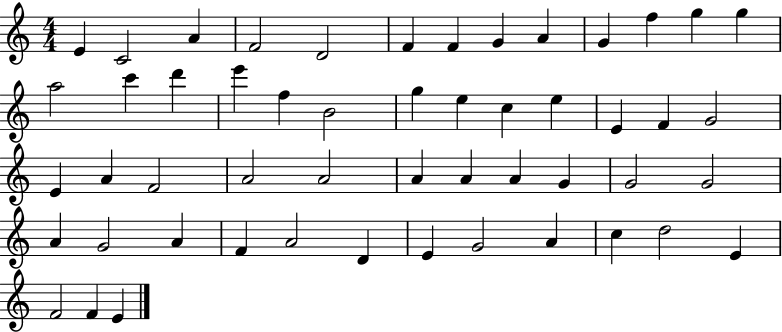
X:1
T:
M:4/4
L:1/8
K:C
E2 C4 A2 | F4 D4 | F2 F2 G2 A2 | G2 f2 g2 g2 |
a4 c'2 d'2 | e'2 f2 B4 | g2 e2 c2 e2 | E2 F2 G4 |
E2 A2 F4 | A4 A4 | A2 A2 A2 G2 | G4 G4 |
A2 G4 A2 | F2 A4 D2 | E2 G4 A2 | c2 d4 E2 |
F4 F2 E2 |]